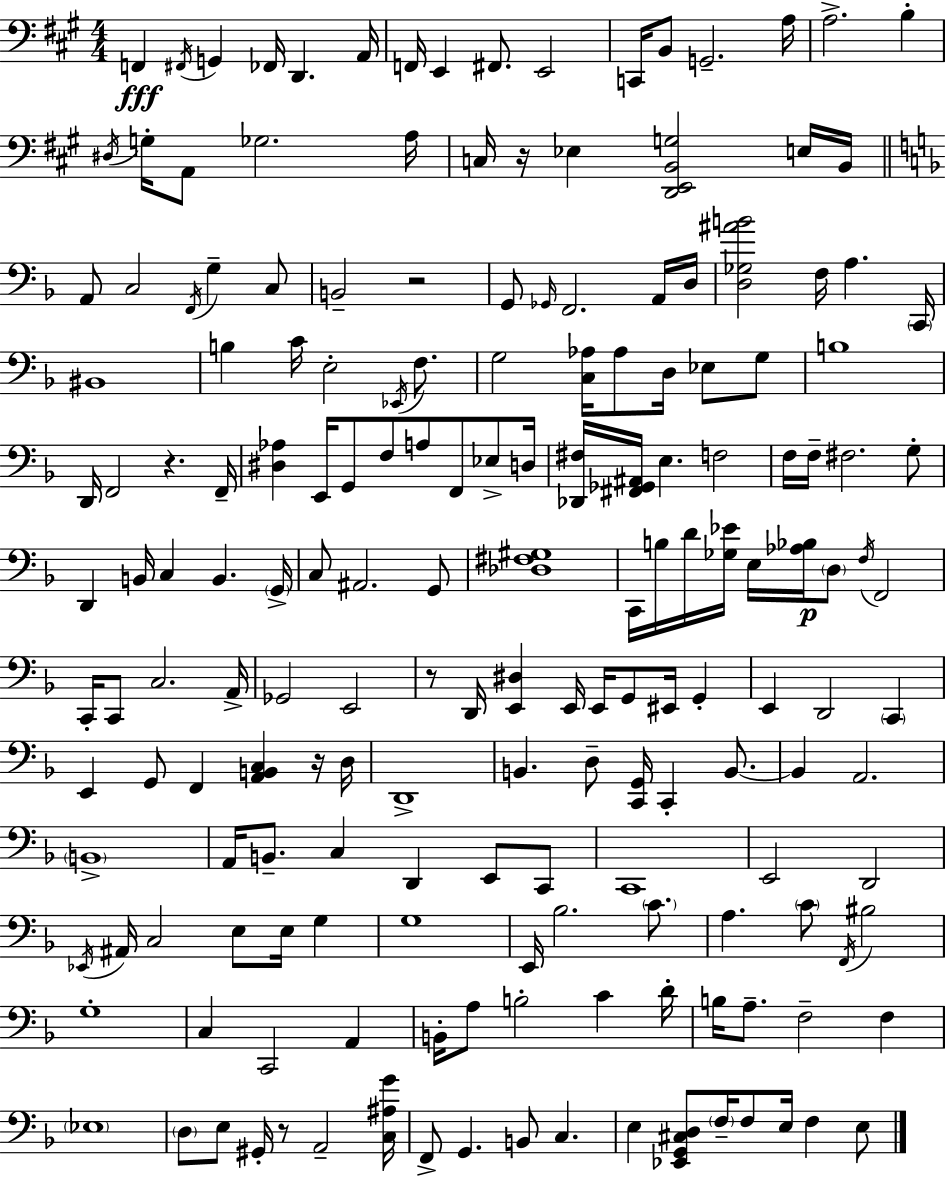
{
  \clef bass
  \numericTimeSignature
  \time 4/4
  \key a \major
  f,4\fff \acciaccatura { fis,16 } g,4 fes,16 d,4. a,16 | f,16 e,4 fis,8. e,2 | c,16 b,8 g,2.-- a16 | a2.-> b4-. | \break \acciaccatura { dis16 } g16-. a,8 ges2. a16 | c16 r16 ees4 <d, e, b, g>2 e16 b,16 | \bar "||" \break \key f \major a,8 c2 \acciaccatura { f,16 } g4-- c8 | b,2-- r2 | g,8 \grace { ges,16 } f,2. a,16 d16 | <d ges ais' b'>2 f16 a4. \parenthesize c,16 | \break bis,1 | b4 c'16 e2-. \acciaccatura { ees,16 } f8. | g2 <c aes>16 aes8 d16 ees8 g8 | b1 | \break d,16 f,2 r4. f,16-- | <dis aes>4 e,16 g,8 f8 a8 f,8 ees8-> d16 | <des, fis>16 <fis, ges, ais,>16 e4. f2 | f16 f16-- fis2. g8-. | \break d,4 b,16 c4 b,4. \parenthesize g,16-> | c8 ais,2. g,8 | <des fis gis>1 | c,16 b16 d'16 <ges ees'>16 e16 <aes bes>16\p \parenthesize d8 \acciaccatura { f16 } f,2 | \break c,16-. c,8 c2. a,16-> | ges,2 e,2 | r8 d,16 <e, dis>4 e,16 e,16 g,8 eis,16 g,4-. | e,4 d,2 \parenthesize c,4 | \break e,4 g,8 f,4 <a, b, c>4 r16 d16 | d,1-> | b,4. d8-- <c, g,>16 c,4-. b,8.~ | b,4 a,2. | \break \parenthesize b,1-> | a,16 b,8.-- c4 d,4 e,8 c,8 | c,1 | e,2 d,2 | \break \acciaccatura { ees,16 } ais,16 c2 e8 e16 g4 | g1 | e,16 bes2. \parenthesize c'8. | a4. \parenthesize c'8 \acciaccatura { f,16 } bis2 | \break g1-. | c4 c,2 a,4 | b,16-. a8 b2-. c'4 d'16-. | b16 a8.-- f2-- f4 | \break \parenthesize ees1 | \parenthesize d8 e8 gis,16-. r8 a,2-- <c ais g'>16 | f,8-> g,4. b,8 c4. | e4 <ees, g, cis d>8 \parenthesize f16-- f8 e16 f4 e8 | \break \bar "|."
}